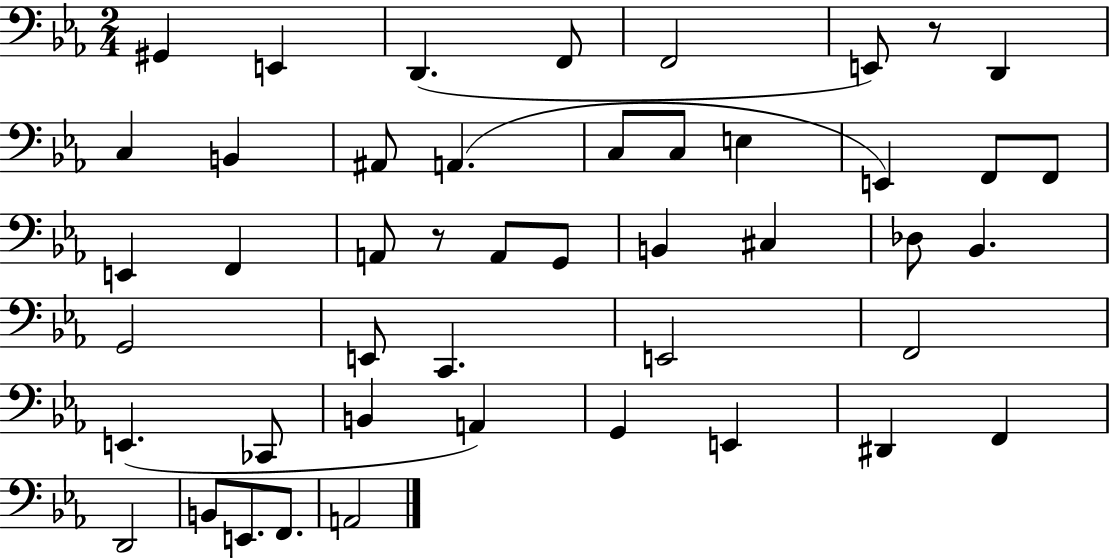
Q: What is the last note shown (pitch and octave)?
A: A2